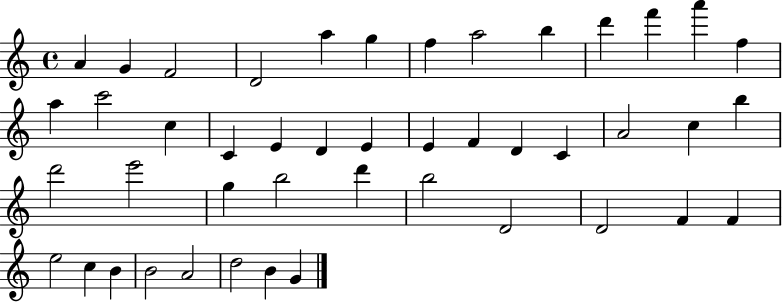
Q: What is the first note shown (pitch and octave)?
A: A4